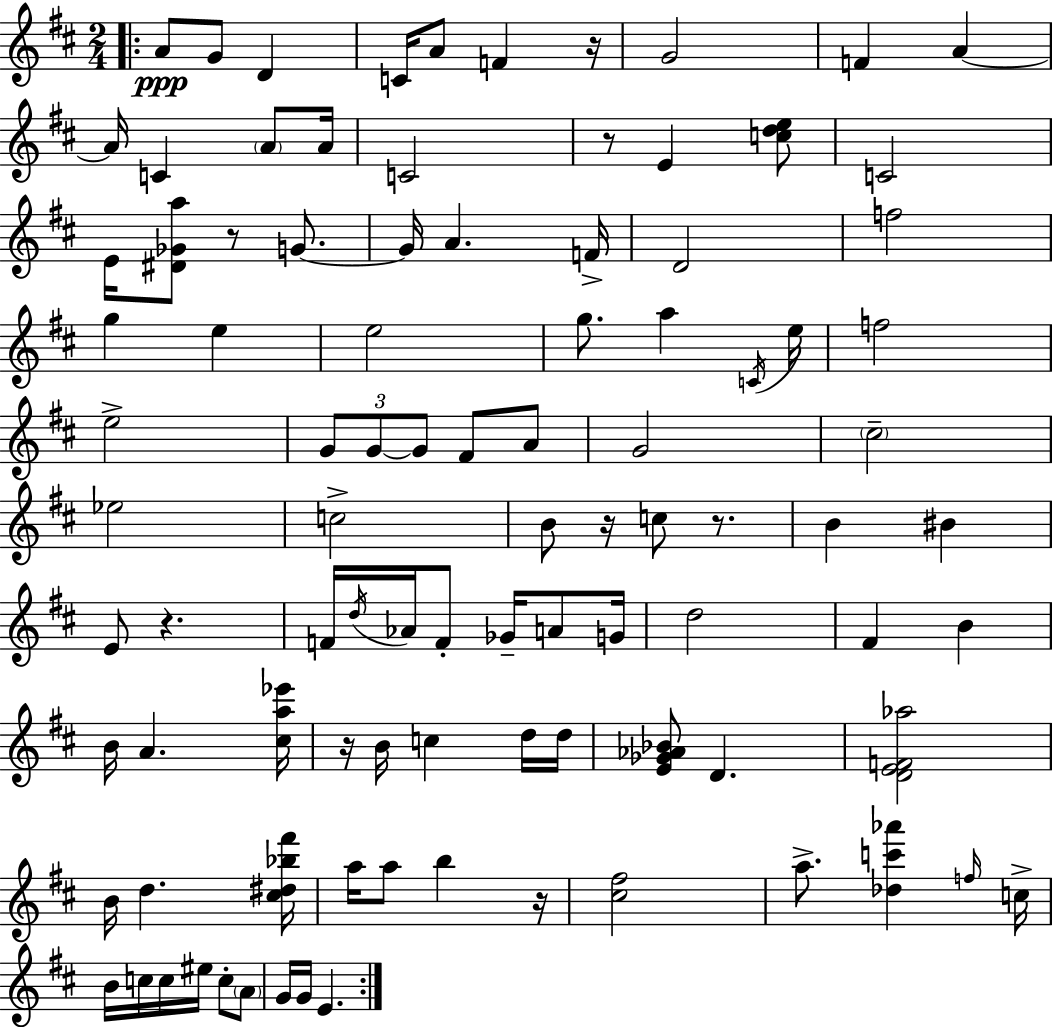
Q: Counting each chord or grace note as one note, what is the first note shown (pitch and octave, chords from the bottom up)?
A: A4